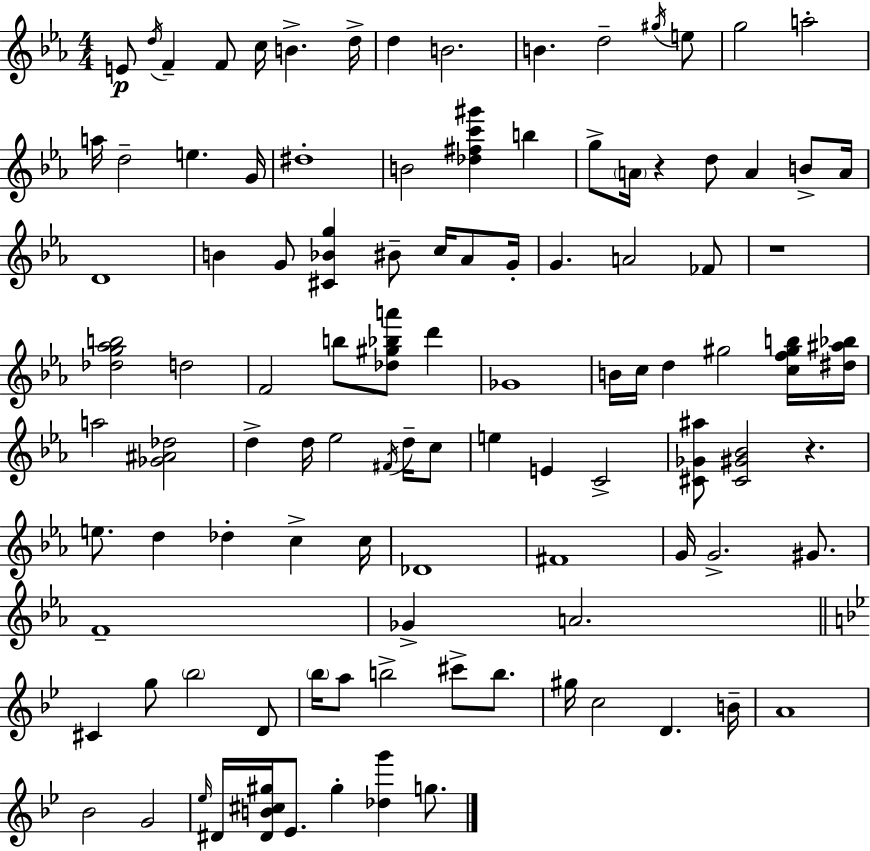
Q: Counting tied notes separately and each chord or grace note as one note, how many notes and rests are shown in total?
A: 105